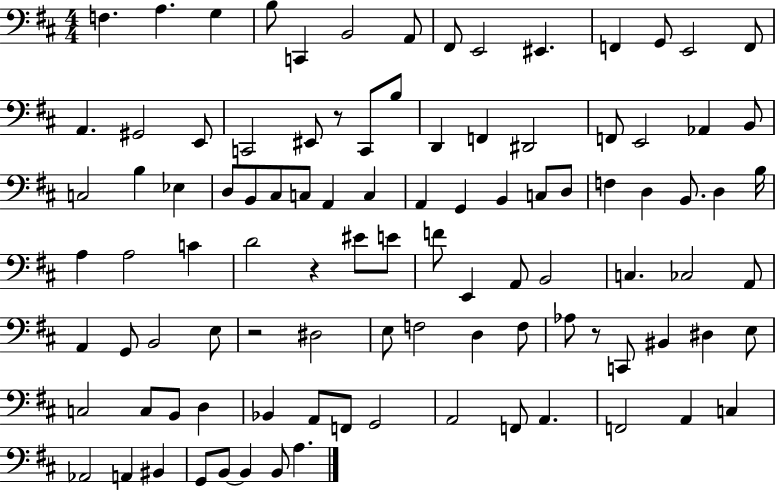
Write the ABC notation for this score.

X:1
T:
M:4/4
L:1/8
K:D clef=bass
=F,3 A,3 G,2 | B, =C,,2 B,,4 A,, | F,, E,,4 ^E,,3 | =F,,2 G,, E,,4 =F,, |
A,,3 ^G,,4 E,, | =C,,4 ^E,, z =C,, B, | D,,2 =F,,2 ^D,,4 | =F,, E,,4 _A,,2 B,, |
=C,4 B,2 _E,2 | D, B,, C, =C, A,,2 =C,2 | A,,2 G,,2 B,,2 =C, D, | =F,2 D,2 B,,3/2 D,2 B,/2 |
A,2 A,4 =C2 | D4 z2 ^E =E | =F E,,2 A,, B,,4 | =C,3 _C,4 A,, |
A,,2 G,, B,,4 E, | z4 ^D,4 | E, =F,4 D,2 =F, | _A, z =C,, ^B,,2 ^D,2 E, |
=C,4 =C, B,, D,2 | _B,,2 A,, =F,, G,,4 | A,,4 =F,, A,,3 | =F,,4 A,,2 =C,2 |
_A,,4 =A,,2 ^B,,2 | G,, B,,- B,,2 B,, A,3 |]